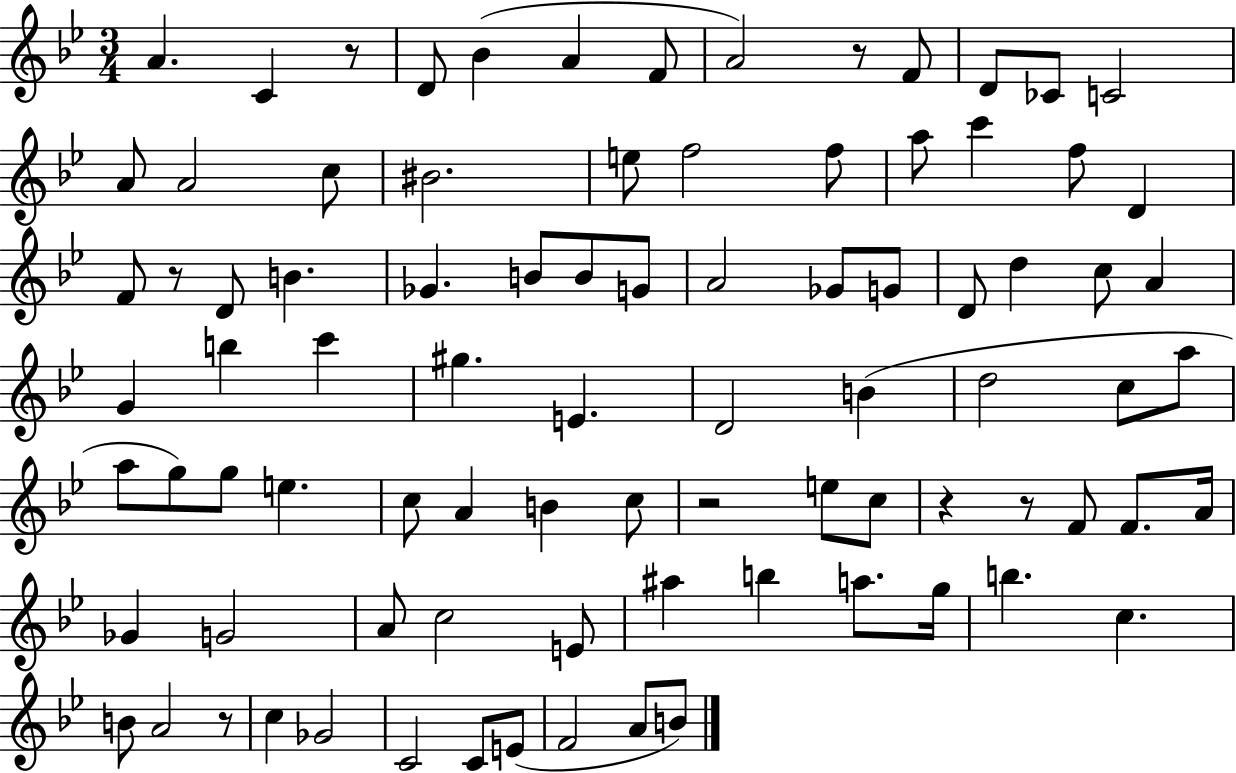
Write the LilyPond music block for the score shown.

{
  \clef treble
  \numericTimeSignature
  \time 3/4
  \key bes \major
  a'4. c'4 r8 | d'8 bes'4( a'4 f'8 | a'2) r8 f'8 | d'8 ces'8 c'2 | \break a'8 a'2 c''8 | bis'2. | e''8 f''2 f''8 | a''8 c'''4 f''8 d'4 | \break f'8 r8 d'8 b'4. | ges'4. b'8 b'8 g'8 | a'2 ges'8 g'8 | d'8 d''4 c''8 a'4 | \break g'4 b''4 c'''4 | gis''4. e'4. | d'2 b'4( | d''2 c''8 a''8 | \break a''8 g''8) g''8 e''4. | c''8 a'4 b'4 c''8 | r2 e''8 c''8 | r4 r8 f'8 f'8. a'16 | \break ges'4 g'2 | a'8 c''2 e'8 | ais''4 b''4 a''8. g''16 | b''4. c''4. | \break b'8 a'2 r8 | c''4 ges'2 | c'2 c'8 e'8( | f'2 a'8 b'8) | \break \bar "|."
}